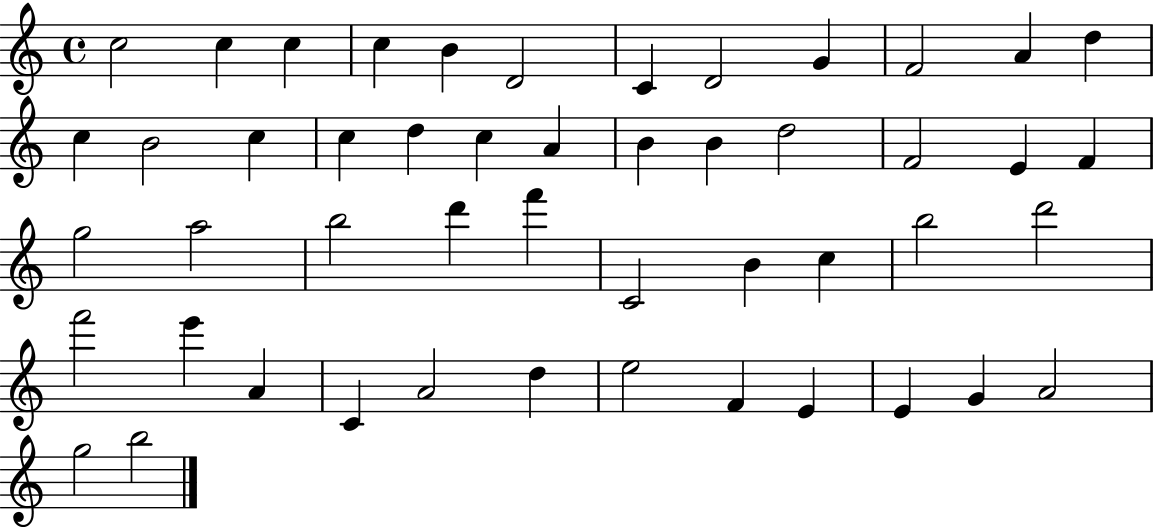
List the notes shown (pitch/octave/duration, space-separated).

C5/h C5/q C5/q C5/q B4/q D4/h C4/q D4/h G4/q F4/h A4/q D5/q C5/q B4/h C5/q C5/q D5/q C5/q A4/q B4/q B4/q D5/h F4/h E4/q F4/q G5/h A5/h B5/h D6/q F6/q C4/h B4/q C5/q B5/h D6/h F6/h E6/q A4/q C4/q A4/h D5/q E5/h F4/q E4/q E4/q G4/q A4/h G5/h B5/h